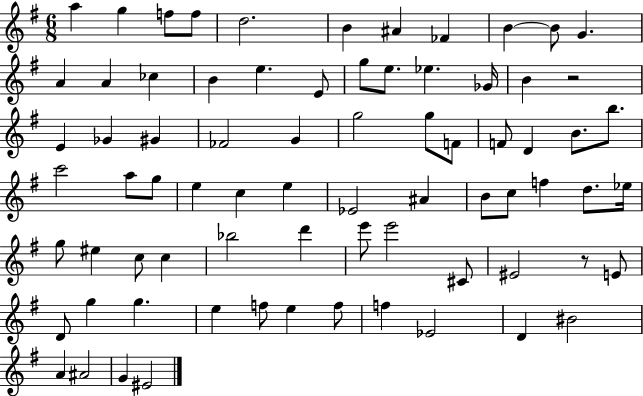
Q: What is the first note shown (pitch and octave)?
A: A5